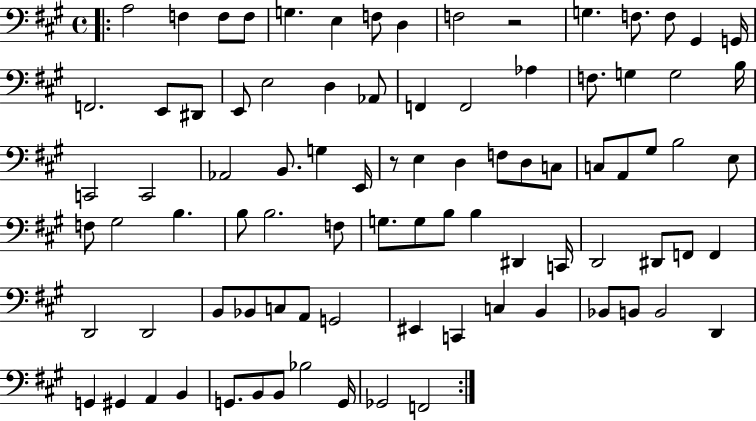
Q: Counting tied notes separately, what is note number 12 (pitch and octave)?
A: F3